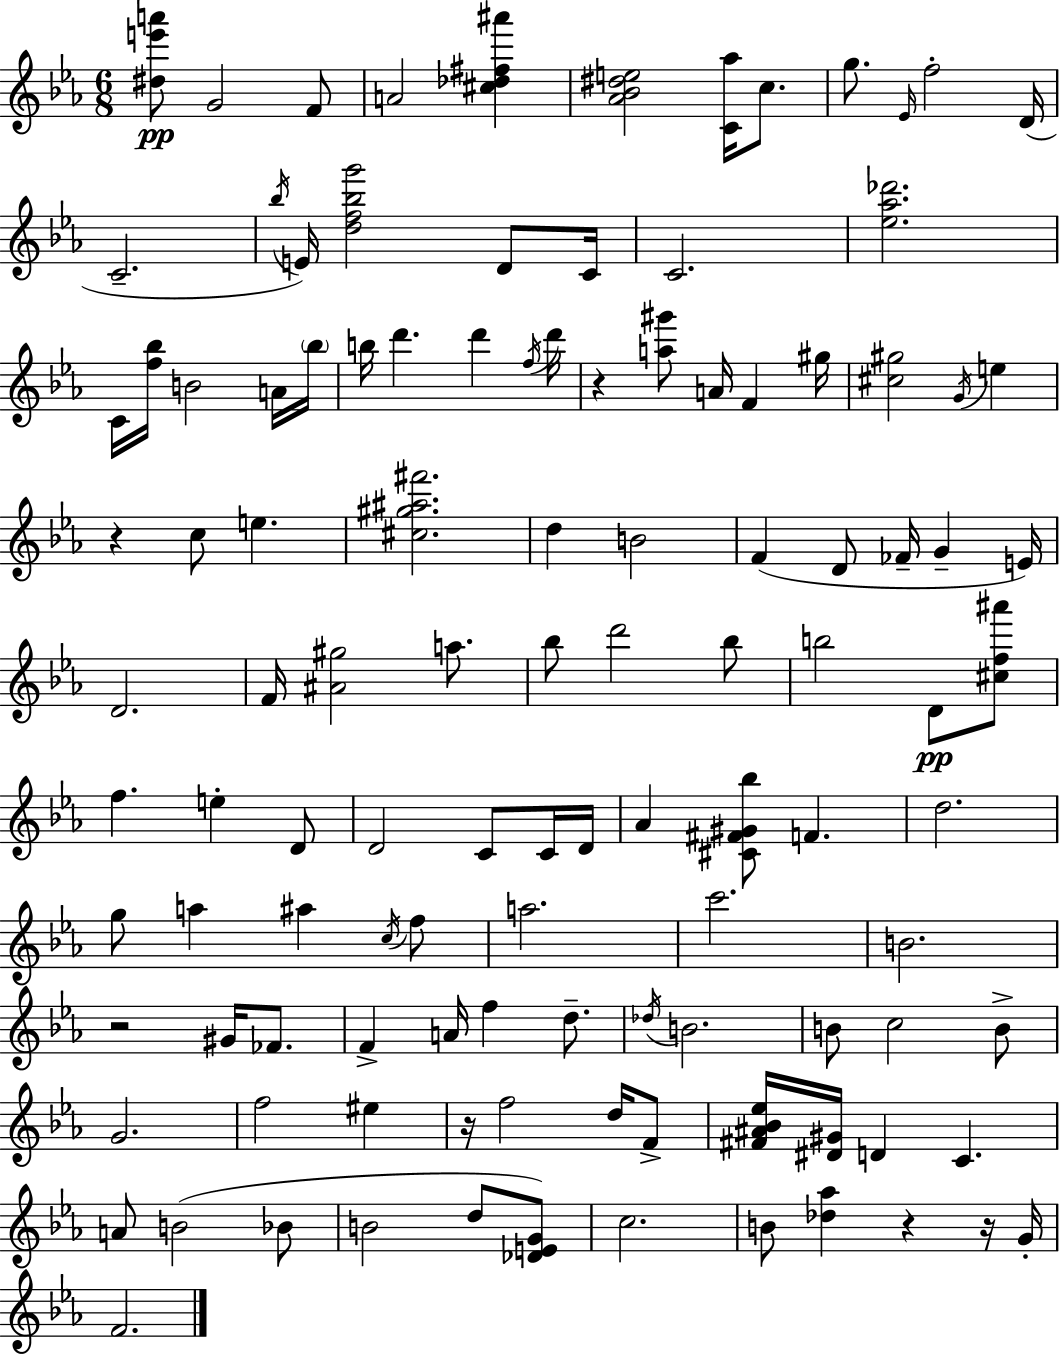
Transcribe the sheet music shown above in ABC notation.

X:1
T:
M:6/8
L:1/8
K:Eb
!pp![^d=e'=a'] G4 F | =A4 [^c_d^f^a']2 | [AB^d=e]4 [Ca]/2 c3/2 | g3/2 {E/2} .f4 (D/2 |
!tenuto!C6 | {/b/2} =E/2) [dfbg']4 D C/2 | C6 | [ea_d']6 |
C/2 [fb]/2 =B4 =A/2 _b/2 | =b/2 d'3 d'2 {/f/2} d'/2 | z2 [=a^g'] =A/2 F2 ^g/2 | [^c^g]4 {/=G/2} =e2 |
z2 c =e3 | [^c^g^a^f']6 | d2 =B4 | (F2 D !tenuto!_F/2 !tenuto!G2 =E/2) |
D6 | F/2 [^A^g]4 =a3/2 | b d'4 b | =b4 !pp!D [^cf^a'] |
f3 .=e2 D | D4 C C/2 D/2 | A2 [^C^F^Gb] =F3 | d6 |
g =a2 ^a2 {/c/2} f | =a6 | c'6 | =B6 |
z4 ^G/2 _F3/2 | !accent!F2 =A/2 f2 !tenuto!d3/2 | {/_d/2} =B6 | =B c4 !accent!=B |
G6 | f4 ^e2 | z/2 f4 d/2 !accent!F | [^F^ABe]/2 [^D^G]/2 =D2 C3 |
=A (=B4 _B | =B4 d [_D=EG]) | c6 | =B [_da]2 z2 z/2 .G/2 |
F6 |]